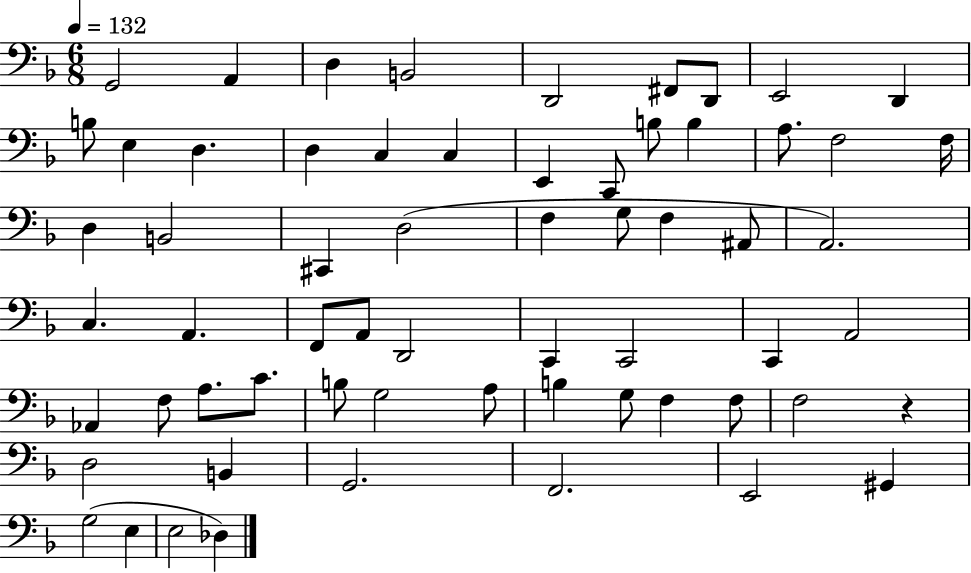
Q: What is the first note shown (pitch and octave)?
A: G2